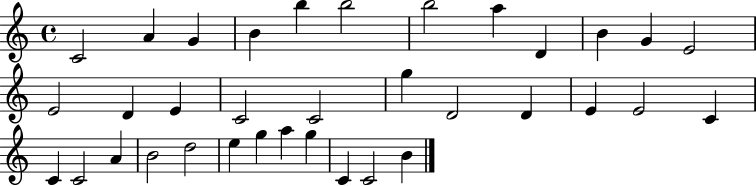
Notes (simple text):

C4/h A4/q G4/q B4/q B5/q B5/h B5/h A5/q D4/q B4/q G4/q E4/h E4/h D4/q E4/q C4/h C4/h G5/q D4/h D4/q E4/q E4/h C4/q C4/q C4/h A4/q B4/h D5/h E5/q G5/q A5/q G5/q C4/q C4/h B4/q